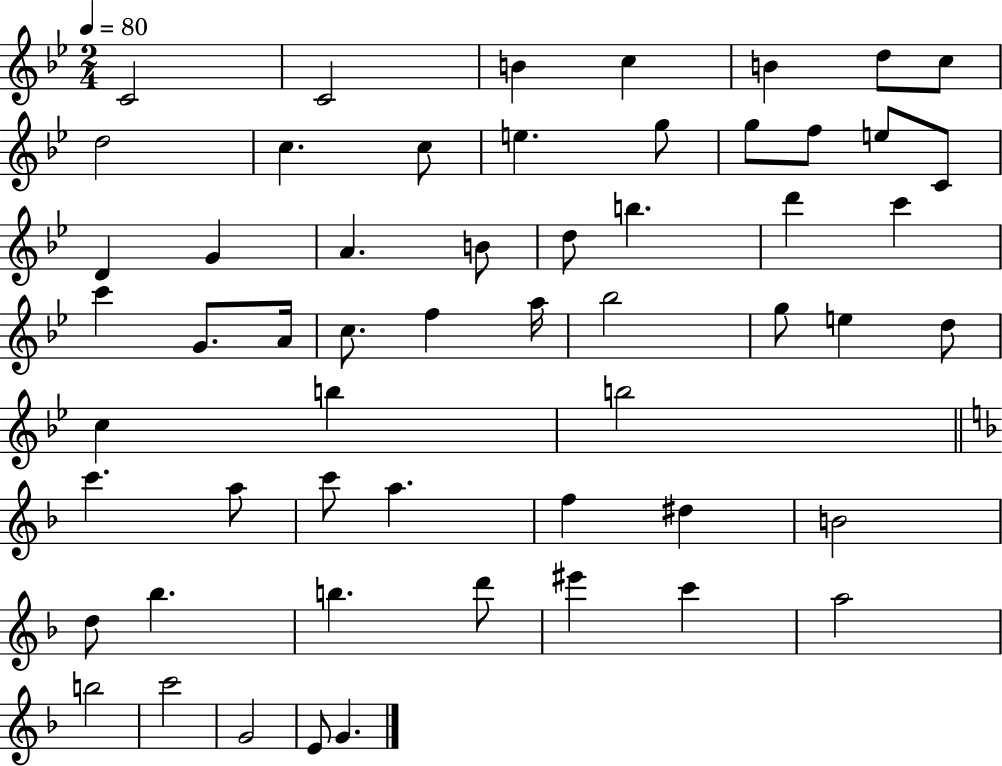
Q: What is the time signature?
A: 2/4